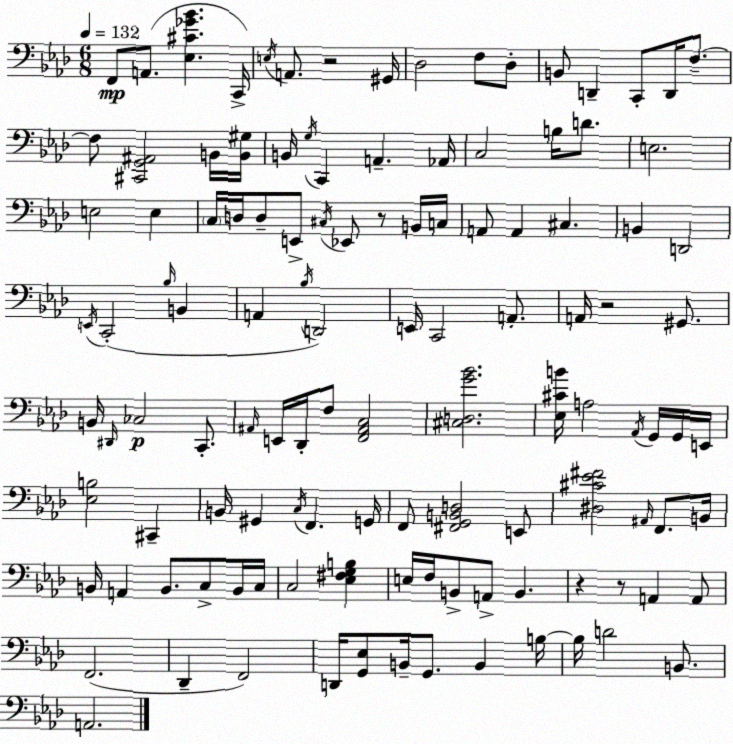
X:1
T:
M:6/8
L:1/8
Q:1/4=132
K:Fm clef=bass
!mp!F,, (=A,,3/2 [E,^C_GB]3 !accent!=C,,/2) | {/=E,/2} =A,,3/2 z4 ^G,,/2 | D,4 F, .D, | =B,, !tenuto!=D,,2 .C,, =D,,/2 !tenuto!F,3/2- |
F, [^C,,G,,^A,,]4 =B,,/2 [=B,,^G,]/2 | =B,,/2 {/G,/2} C,,2 !tenuto!=A,,3 _A,,/2 | C,4 =B,/2 =D3/2 | =E,6 |
=E,4 =E,2 | C,/2 =D,/2 !tenuto!=D, !accent!=E,, {/^C,/2} _E,, z =B,,/2 =C,/2 | =A,, =A,,2 ^C,3 | =B,,2 =D,,4 |
{/=E,,/2} (.C,,4 {B,/2} =B,,2 | =A,,2 {/B,/2} =D,,4) | =E,,/2 C,,4 .=A,,3/2 | =A,,/2 z4 ^G,,3/2 |
=B,,/2 {^D,,/2} !p!_C,4 .=C,,3/2 | {^A,,/2} =E,,/2 .D,,/2 F, [F,,^A,,C,]4 | [^C,=D,GB]6 | [E,^C=B]/2 =A,4 {/_A,,/2} G,,/2 G,,/2 =E,,/2 |
[E,=B,]4 !tenuto!^C,,2 | =B,,/2 ^G,,2 {/C,/2} F,,3 =G,,/2 | F,, [^F,,G,,=B,,=D,]4 =E,, | [^D,^CE^F]4 {^A,,/2} =F,,3/2 =B,,/2 |
=B,,/2 =A,,2 =B,,3/2 !accent!C, =B,,/2 C,/2 | C,4 [E,^F,G,=B,]2 | =E,/2 F,/2 !accent!=B,, !accent!=A,, =B,,3 | z2 z =A,,2 =A,, |
(F,,6 | !tenuto!D,,2 F,,4) | =D,,/2 [G,,E,] !tenuto!=B,,/2 G,,3/2 =B,,2 =B,/2- | =B,/2 =D4 =B,,3/2 |
=A,,6 |]